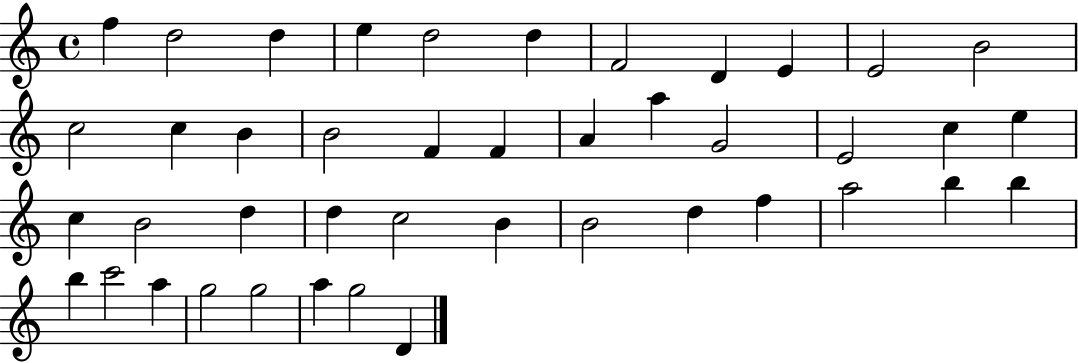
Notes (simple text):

F5/q D5/h D5/q E5/q D5/h D5/q F4/h D4/q E4/q E4/h B4/h C5/h C5/q B4/q B4/h F4/q F4/q A4/q A5/q G4/h E4/h C5/q E5/q C5/q B4/h D5/q D5/q C5/h B4/q B4/h D5/q F5/q A5/h B5/q B5/q B5/q C6/h A5/q G5/h G5/h A5/q G5/h D4/q